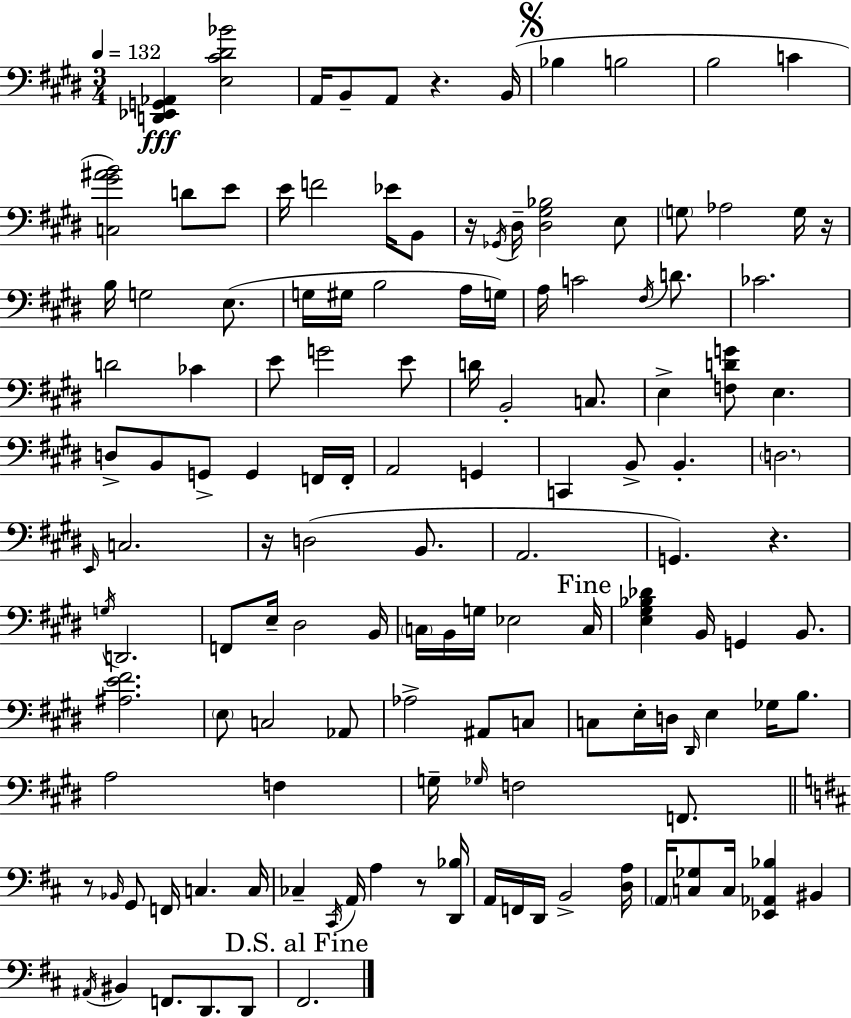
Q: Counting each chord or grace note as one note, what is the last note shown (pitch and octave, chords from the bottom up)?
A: F#2